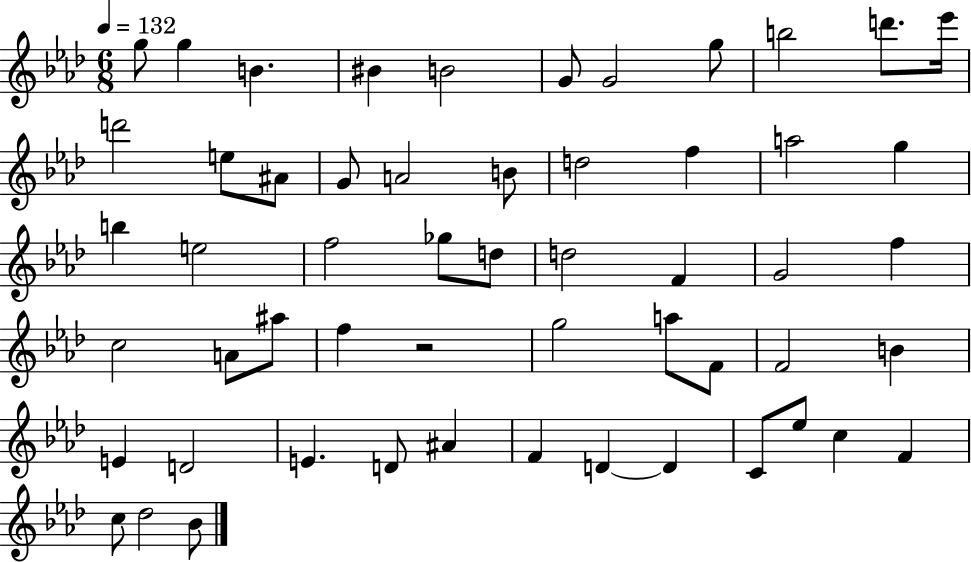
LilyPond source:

{
  \clef treble
  \numericTimeSignature
  \time 6/8
  \key aes \major
  \tempo 4 = 132
  g''8 g''4 b'4. | bis'4 b'2 | g'8 g'2 g''8 | b''2 d'''8. ees'''16 | \break d'''2 e''8 ais'8 | g'8 a'2 b'8 | d''2 f''4 | a''2 g''4 | \break b''4 e''2 | f''2 ges''8 d''8 | d''2 f'4 | g'2 f''4 | \break c''2 a'8 ais''8 | f''4 r2 | g''2 a''8 f'8 | f'2 b'4 | \break e'4 d'2 | e'4. d'8 ais'4 | f'4 d'4~ d'4 | c'8 ees''8 c''4 f'4 | \break c''8 des''2 bes'8 | \bar "|."
}